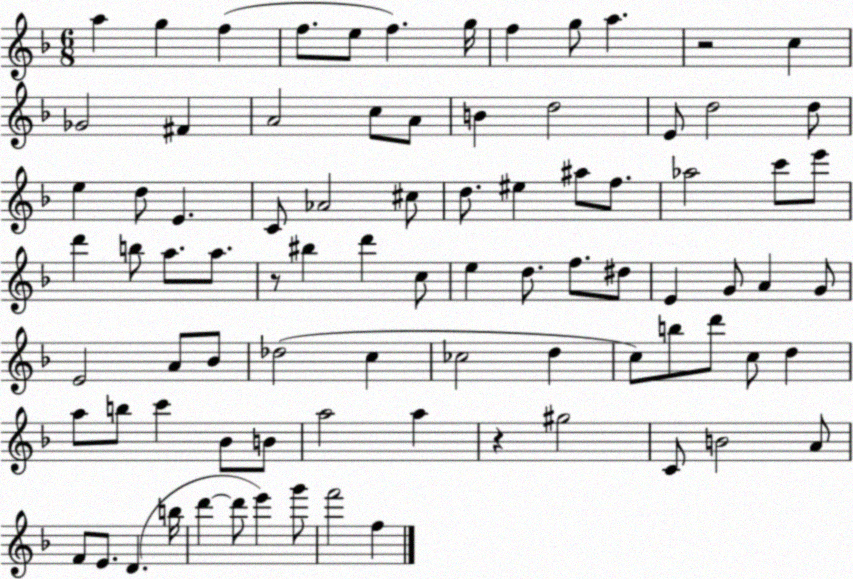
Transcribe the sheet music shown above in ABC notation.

X:1
T:
M:6/8
L:1/8
K:F
a2 g2 (f2 | f3/2 e f3) g/2 | f2 g a3 | z4 c2 |
_G4 ^F2 | A4 c A | =B2 d4 | E d4 d |
e2 d E3 | C _A4 ^c | d3/2 ^e2 ^a f3/2 | _a4 c' e' |
d'2 =b a3/2 a3/2 | z ^b2 d'2 c | e2 d3/2 f3/2 ^d | E2 G A2 G |
E4 A B | (_d4 c2 | _c4 d2 | c) =b d' c d2 |
a =b c'2 _B =B | a4 a2 | z2 ^g4 | C =B4 A |
F E3/2 (D3 =b/2 | d'2- d' e'2) g' | f'4 f2 |]